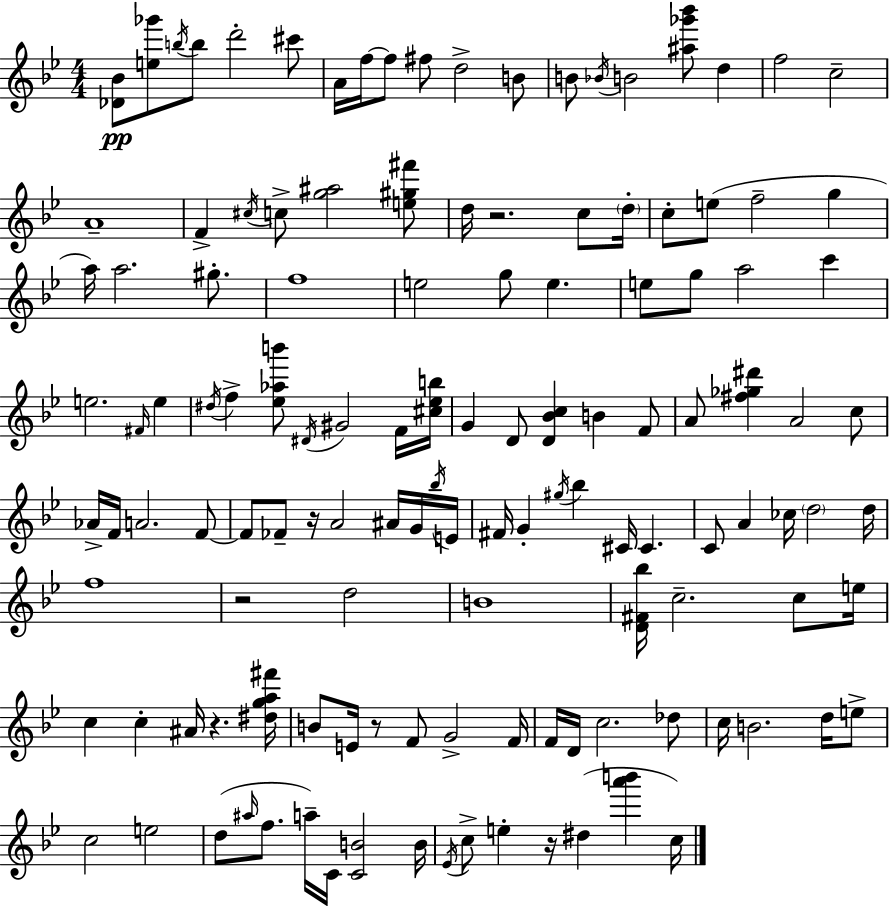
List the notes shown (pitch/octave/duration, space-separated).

[Db4,Bb4]/e [E5,Gb6]/e {B5/s} B5/e D6/h C#6/e A4/s F5/s F5/e F#5/e D5/h B4/e B4/e {Bb4/s} B4/h [A#5,Gb6,Bb6]/e D5/q F5/h C5/h A4/w F4/q {C#5/s} C5/e [G5,A#5]/h [E5,G#5,F#6]/e D5/s R/h. C5/e D5/s C5/e E5/e F5/h G5/q A5/s A5/h. G#5/e. F5/w E5/h G5/e E5/q. E5/e G5/e A5/h C6/q E5/h. {F#4/s} E5/q {D#5/s} F5/q [Eb5,Ab5,B6]/e {D#4/s} G#4/h F4/s [C#5,Eb5,B5]/s G4/q D4/e [D4,Bb4,C5]/q B4/q F4/e A4/e [F#5,Gb5,D#6]/q A4/h C5/e Ab4/s F4/s A4/h. F4/e F4/e Fb4/e R/s A4/h A#4/s G4/s {Bb5/s} E4/s F#4/s G4/q {G#5/s} Bb5/q C#4/s C#4/q. C4/e A4/q Cb5/s D5/h D5/s F5/w R/h D5/h B4/w [D4,F#4,Bb5]/s C5/h. C5/e E5/s C5/q C5/q A#4/s R/q. [D#5,G5,A5,F#6]/s B4/e E4/s R/e F4/e G4/h F4/s F4/s D4/s C5/h. Db5/e C5/s B4/h. D5/s E5/e C5/h E5/h D5/e {A#5/s} F5/e. A5/s C4/s [C4,B4]/h B4/s {Eb4/s} C5/e E5/q R/s D#5/q [A6,B6]/q C5/s